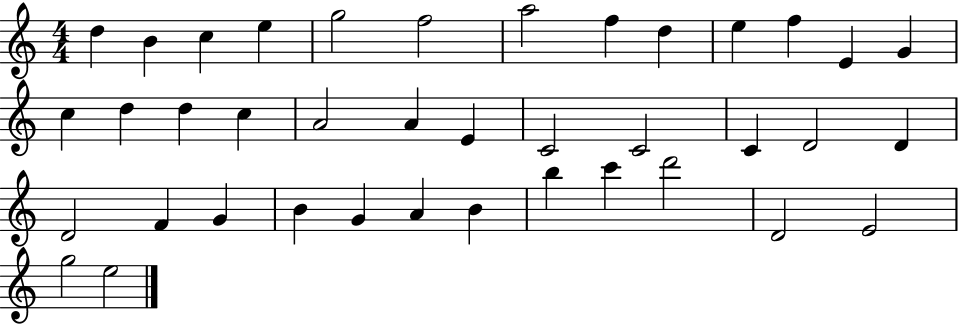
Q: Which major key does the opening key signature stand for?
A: C major